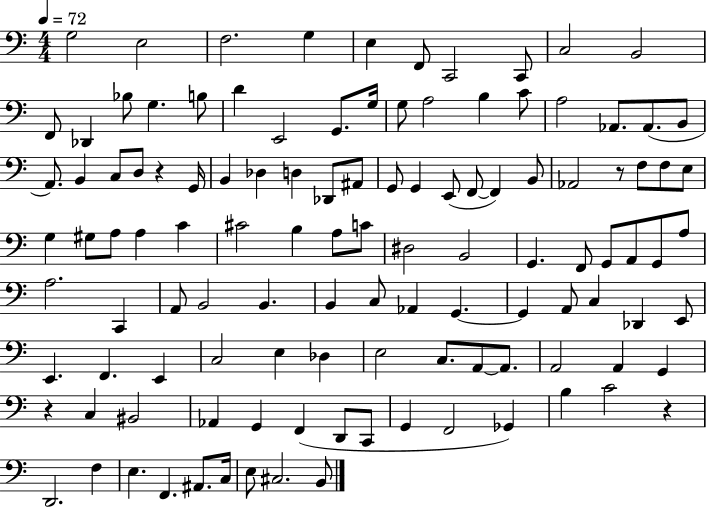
X:1
T:
M:4/4
L:1/8
Q:1/4=72
K:C clef=bass
G,4 E,4 | F,6 G,2 | E,2 F,, C,,4 C,, | C,4 B,,4 |
F,, _D,,2 _B, G,3 =B, | D2 E,,4 G,,3/2 G,/2 | G, A,4 B,2 C | A,4 _A,,3/2 (_A,,3/2 B,, |
A,,3/2) B,,2 C, D, z2 G,,/2 | B,,2 _D,2 =D,2 _D,, ^A,, | G,, G,,2 (E,, F,,- F,,2) B,, | _A,,4 z F, F, E, |
G,2 ^G, A, A,2 C2 | ^C4 B,2 A, =C | ^D,4 B,,4 | G,,3 F,, G,, A,, G,, A, |
A,6 C,,2 | A,, B,,4 B,,3 | B,,2 C, _A,,2 G,,3- | G,,2 A,, C,2 _D,,2 E,, |
E,,3 F,,3 E,,2 | C,4 E,2 _D,2 | E,4 C,3/2 A,,- A,,3/2 | A,,4 A,,2 G,,2 |
z2 C,2 ^B,,4 | _A,,2 G,,2 (F,,2 D,, C,, | G,,2 F,,4 _G,,2) | B,2 C4 z2 |
D,,6 F,2 | E,3 F,,3 ^A,,3/2 C,/2 | E, ^C,6 B,, |]